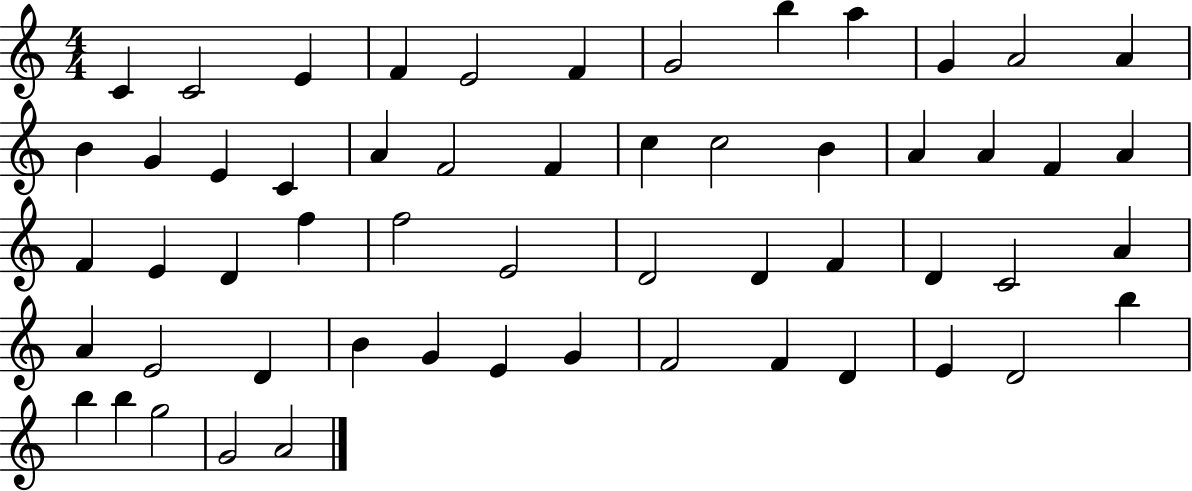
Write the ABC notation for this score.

X:1
T:
M:4/4
L:1/8
K:C
C2 C4 E2 | F2 E4 F2 | G4 b2 a2 | G2 A4 A2 |
B2 G2 E2 C2 | A2 F4 F2 | c2 c4 B2 | A2 A2 F2 A2 |
F2 E2 D2 f2 | f4 E4 | D4 D2 F2 | D2 C4 A2 |
A2 E4 D2 | B2 G2 E2 G2 | F4 F2 D2 | E2 D4 b2 |
b2 b2 g4 | G4 A4 |]